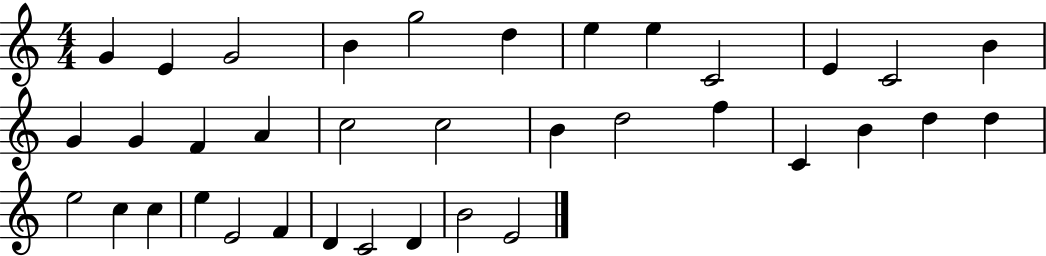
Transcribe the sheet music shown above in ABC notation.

X:1
T:
M:4/4
L:1/8
K:C
G2 E2 G4 | B2 g4 d2 | e2 e2 C4 | E2 C4 B2 |
G2 G2 F2 A2 | c4 c4 | B2 d4 f2 | C2 B2 d2 d2 |
e4 c2 c2 | e2 E4 F2 | D2 C4 D2 | B4 E4 |]